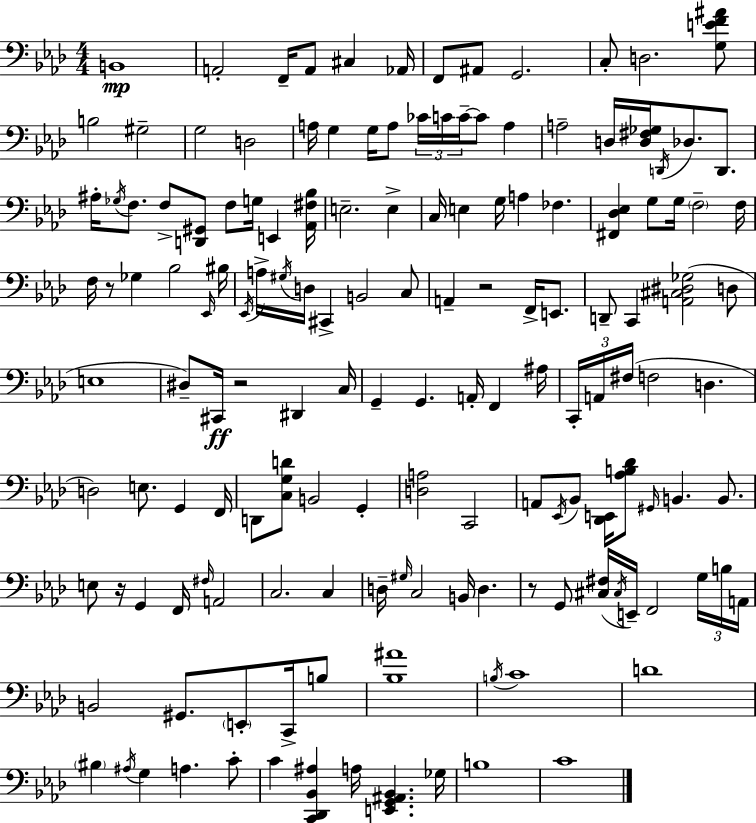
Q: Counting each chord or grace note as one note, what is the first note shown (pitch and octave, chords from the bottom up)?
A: B2